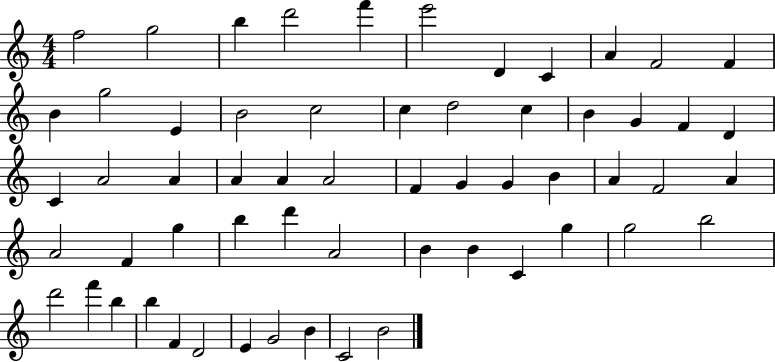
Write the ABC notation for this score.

X:1
T:
M:4/4
L:1/8
K:C
f4 g4 | b2 d'4 f'2 | e'4 D2 C2 | A2 F4 F2 |
B2 g4 E2 | B4 c4 | c2 d4 c2 | B2 G2 F2 D2 |
C2 A4 A2 | A2 A2 A4 | F2 G2 G2 B2 | A2 F4 A2 |
A4 F2 g2 | b2 d'2 A4 | B2 B2 C2 g2 | g4 b4 |
d'4 f'2 b2 | b2 F2 D4 | E2 G4 B2 | C4 B4 |]